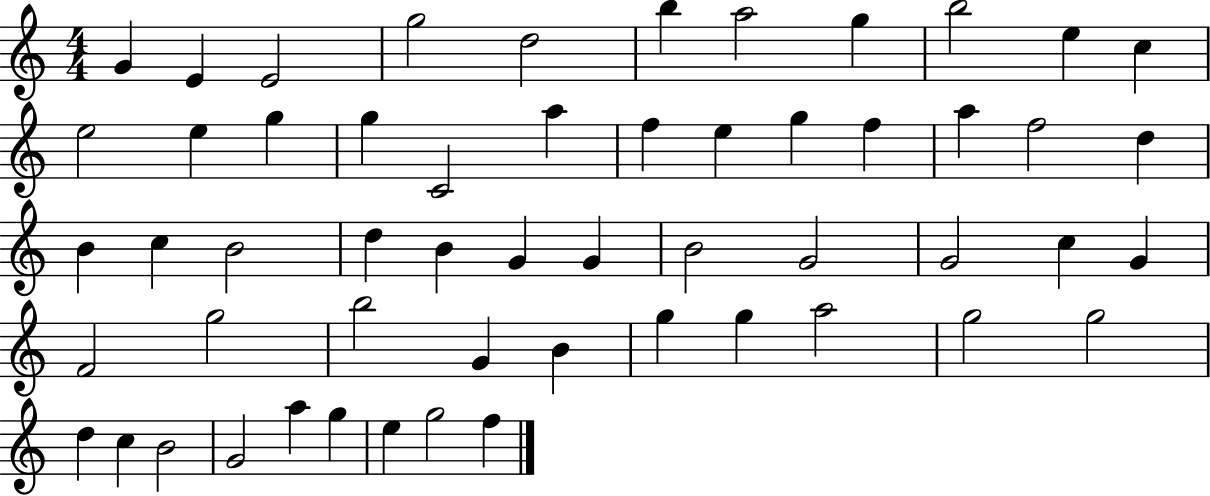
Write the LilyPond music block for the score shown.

{
  \clef treble
  \numericTimeSignature
  \time 4/4
  \key c \major
  g'4 e'4 e'2 | g''2 d''2 | b''4 a''2 g''4 | b''2 e''4 c''4 | \break e''2 e''4 g''4 | g''4 c'2 a''4 | f''4 e''4 g''4 f''4 | a''4 f''2 d''4 | \break b'4 c''4 b'2 | d''4 b'4 g'4 g'4 | b'2 g'2 | g'2 c''4 g'4 | \break f'2 g''2 | b''2 g'4 b'4 | g''4 g''4 a''2 | g''2 g''2 | \break d''4 c''4 b'2 | g'2 a''4 g''4 | e''4 g''2 f''4 | \bar "|."
}